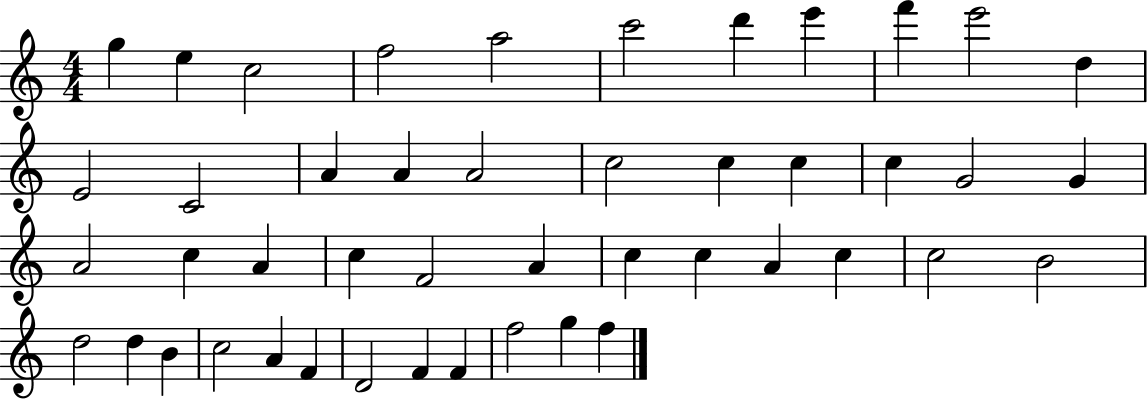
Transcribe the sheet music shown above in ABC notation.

X:1
T:
M:4/4
L:1/8
K:C
g2 e2 c4 | f4 a4 | c'4 d'2 e'2 | f'2 e'4 d2 |
E4 C4 | A2 A2 A4 | c4 c2 c2 | c2 G4 G2 |
A4 c2 A2 | c2 F4 A2 | c2 c2 A2 c2 | c4 B4 |
d4 d2 B2 | c4 A2 F2 | D4 F2 F2 | f4 g2 f2 |]